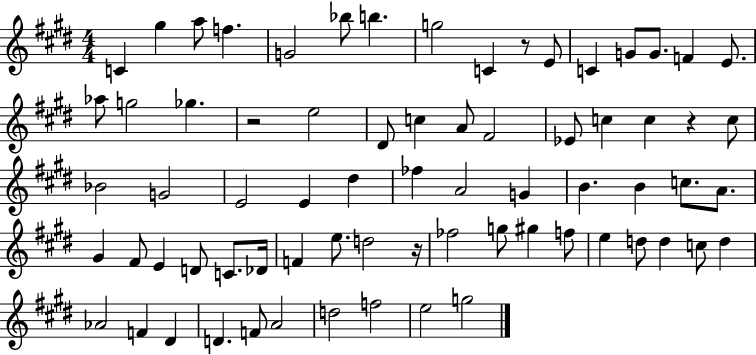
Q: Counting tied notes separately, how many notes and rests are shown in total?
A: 71